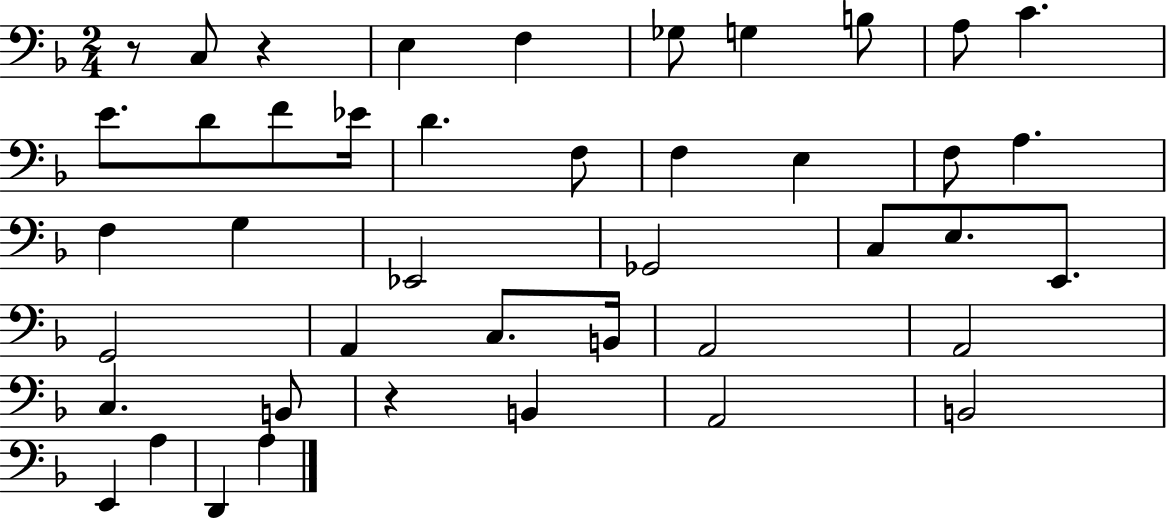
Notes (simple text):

R/e C3/e R/q E3/q F3/q Gb3/e G3/q B3/e A3/e C4/q. E4/e. D4/e F4/e Eb4/s D4/q. F3/e F3/q E3/q F3/e A3/q. F3/q G3/q Eb2/h Gb2/h C3/e E3/e. E2/e. G2/h A2/q C3/e. B2/s A2/h A2/h C3/q. B2/e R/q B2/q A2/h B2/h E2/q A3/q D2/q A3/q